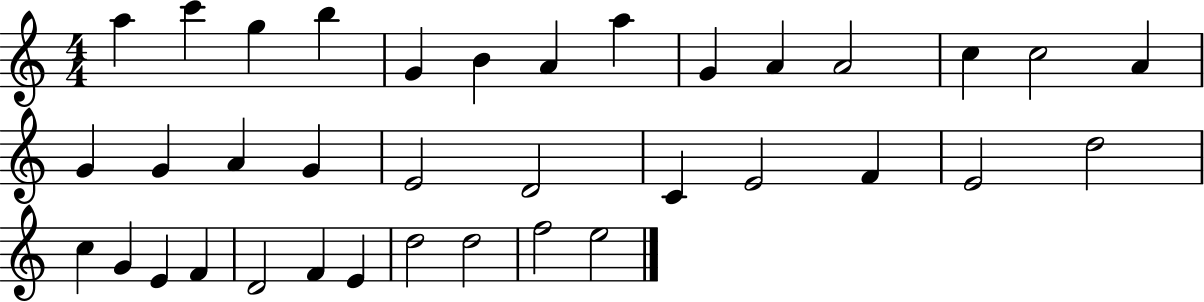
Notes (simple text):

A5/q C6/q G5/q B5/q G4/q B4/q A4/q A5/q G4/q A4/q A4/h C5/q C5/h A4/q G4/q G4/q A4/q G4/q E4/h D4/h C4/q E4/h F4/q E4/h D5/h C5/q G4/q E4/q F4/q D4/h F4/q E4/q D5/h D5/h F5/h E5/h